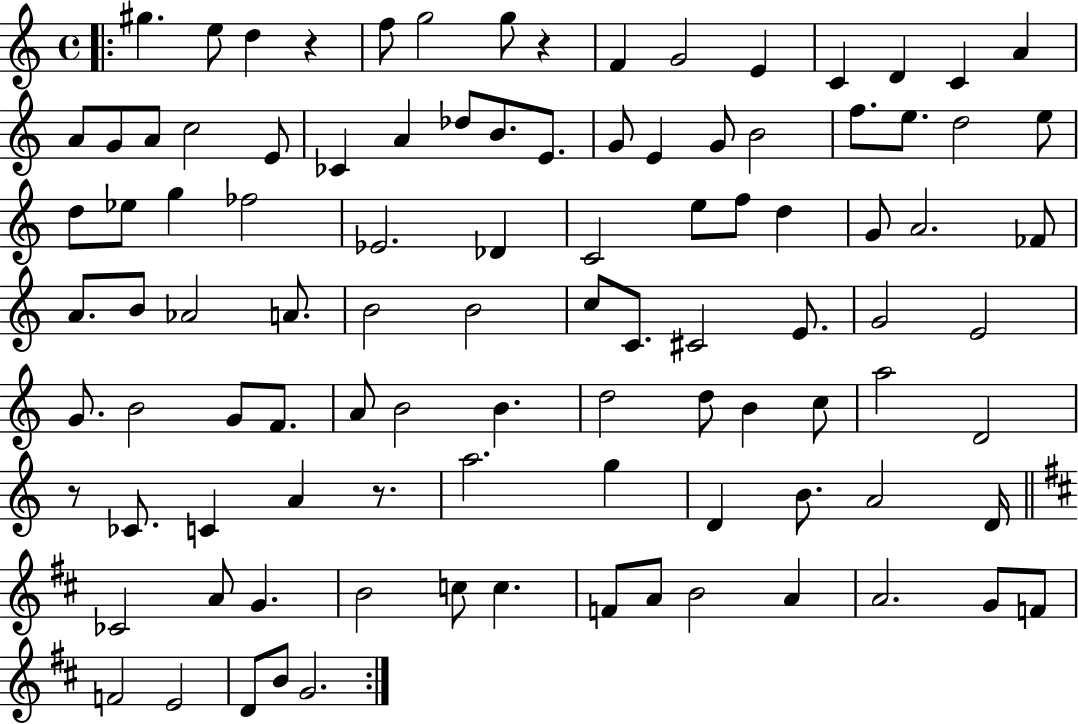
{
  \clef treble
  \time 4/4
  \defaultTimeSignature
  \key c \major
  \repeat volta 2 { \bar ".|:" gis''4. e''8 d''4 r4 | f''8 g''2 g''8 r4 | f'4 g'2 e'4 | c'4 d'4 c'4 a'4 | \break a'8 g'8 a'8 c''2 e'8 | ces'4 a'4 des''8 b'8. e'8. | g'8 e'4 g'8 b'2 | f''8. e''8. d''2 e''8 | \break d''8 ees''8 g''4 fes''2 | ees'2. des'4 | c'2 e''8 f''8 d''4 | g'8 a'2. fes'8 | \break a'8. b'8 aes'2 a'8. | b'2 b'2 | c''8 c'8. cis'2 e'8. | g'2 e'2 | \break g'8. b'2 g'8 f'8. | a'8 b'2 b'4. | d''2 d''8 b'4 c''8 | a''2 d'2 | \break r8 ces'8. c'4 a'4 r8. | a''2. g''4 | d'4 b'8. a'2 d'16 | \bar "||" \break \key b \minor ces'2 a'8 g'4. | b'2 c''8 c''4. | f'8 a'8 b'2 a'4 | a'2. g'8 f'8 | \break f'2 e'2 | d'8 b'8 g'2. | }
}